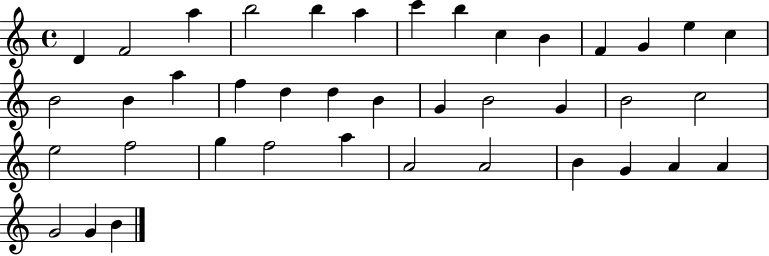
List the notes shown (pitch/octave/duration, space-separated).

D4/q F4/h A5/q B5/h B5/q A5/q C6/q B5/q C5/q B4/q F4/q G4/q E5/q C5/q B4/h B4/q A5/q F5/q D5/q D5/q B4/q G4/q B4/h G4/q B4/h C5/h E5/h F5/h G5/q F5/h A5/q A4/h A4/h B4/q G4/q A4/q A4/q G4/h G4/q B4/q